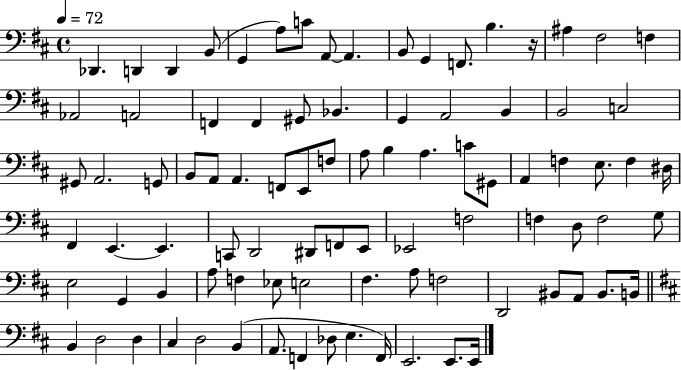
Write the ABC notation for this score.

X:1
T:
M:C
L:1/8
Q:1/4=72
K:D clef=bass
_D,,3 =D,,2 =D,,2 (B,, | G,,2 A,) =C A,,- A,,3 | B,, G,,2 =F,,3/2 B,3 z/2 | ^A,2 F,4 =F,2 |
_A,,4 =A,,4 | =F,,2 =F,,2 ^G,, _B,,3 | G,,2 A,,4 B,,2 | B,,4 =C,4 |
^G,, A,,6 =G,, | B,, A,, A,,3 =F,, E,, =F, | A, B,2 A,3 =C ^G,, | A,,2 =F,2 E,3/2 =F,2 ^D,/2 |
F,,2 E,,3- E,,3 | =C,, D,,4 ^D,, =F,, E,, | _E,,4 =F,4 | =F,2 D, =F,4 G, |
E,4 G,,2 B,,2 | A, =F,2 _E, =E,4 | F,3 A, =F,4 | D,,4 ^B,, A,, ^B,,3/2 =B,,/2 ||
K:D clef=bass
B,,2 D,4 D,2 | C,2 D,4 (B,,2 | A,,3/2 =F,,2 _D, E,3 =F,,/2) | E,,6 E,,3/2 E,,/2 |]